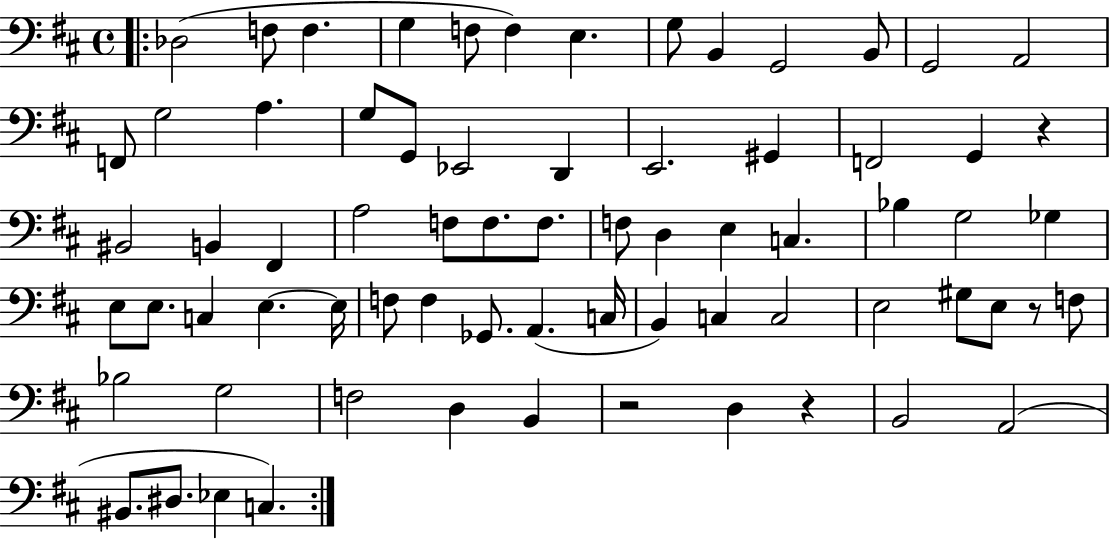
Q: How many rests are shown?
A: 4